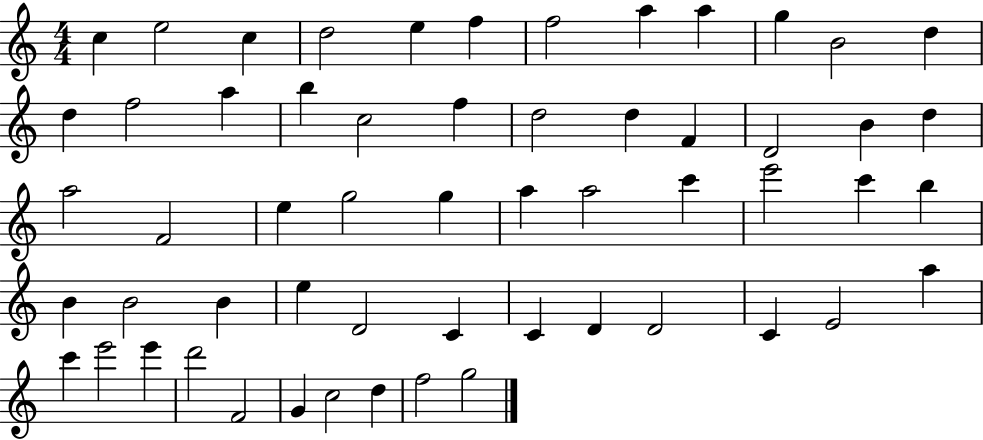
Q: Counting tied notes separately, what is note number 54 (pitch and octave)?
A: C5